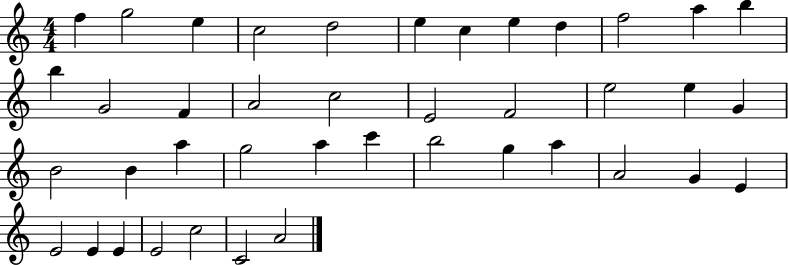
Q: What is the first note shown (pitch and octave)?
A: F5